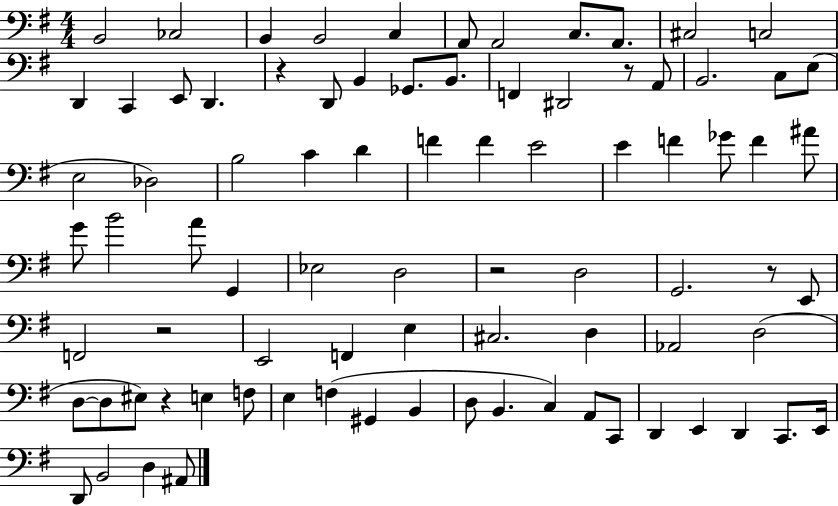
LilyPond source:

{
  \clef bass
  \numericTimeSignature
  \time 4/4
  \key g \major
  b,2 ces2 | b,4 b,2 c4 | a,8 a,2 c8. a,8. | cis2 c2 | \break d,4 c,4 e,8 d,4. | r4 d,8 b,4 ges,8. b,8. | f,4 dis,2 r8 a,8 | b,2. c8 e8( | \break e2 des2) | b2 c'4 d'4 | f'4 f'4 e'2 | e'4 f'4 ges'8 f'4 ais'8 | \break g'8 b'2 a'8 g,4 | ees2 d2 | r2 d2 | g,2. r8 e,8 | \break f,2 r2 | e,2 f,4 e4 | cis2. d4 | aes,2 d2( | \break d8~ d8 eis8) r4 e4 f8 | e4 f4( gis,4 b,4 | d8 b,4. c4) a,8 c,8 | d,4 e,4 d,4 c,8. e,16 | \break d,8 b,2 d4 ais,8 | \bar "|."
}